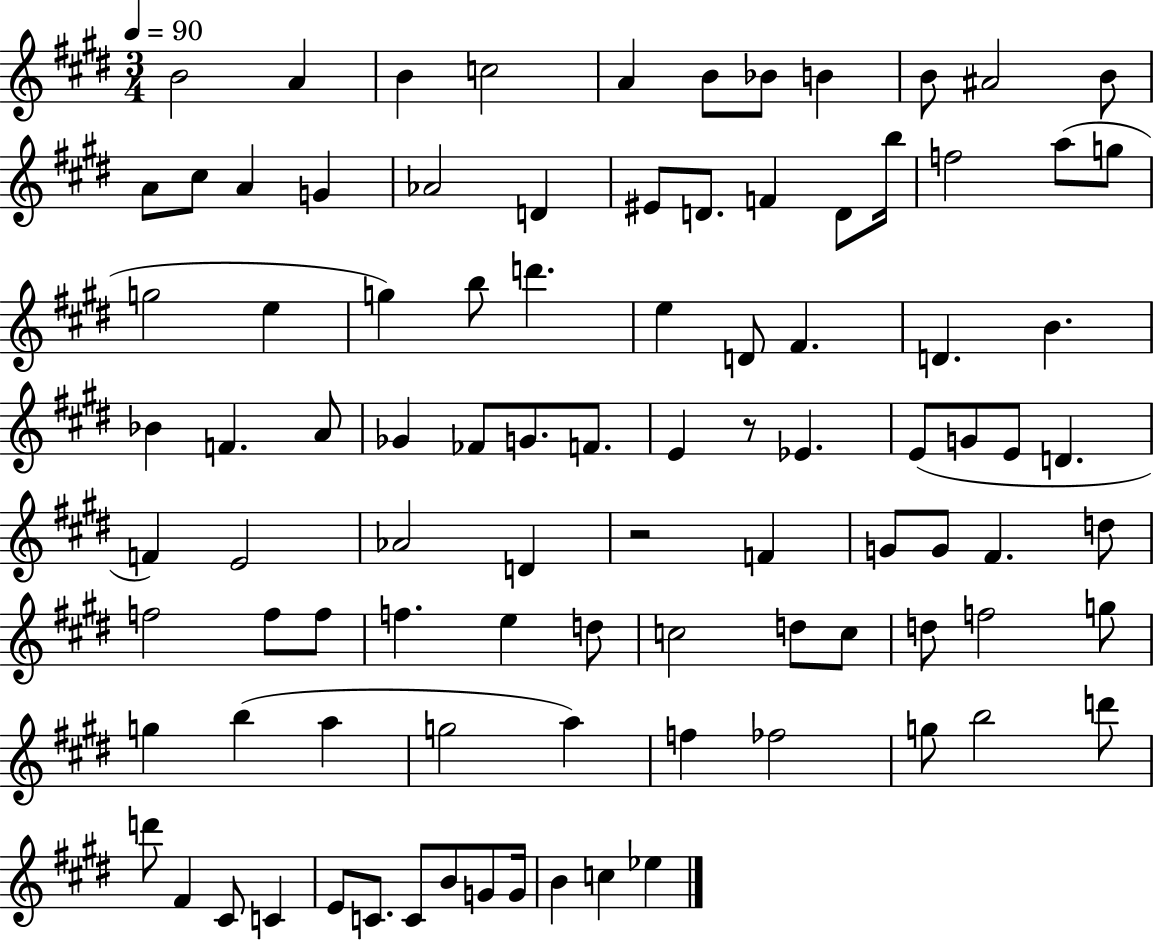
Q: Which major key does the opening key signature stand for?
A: E major